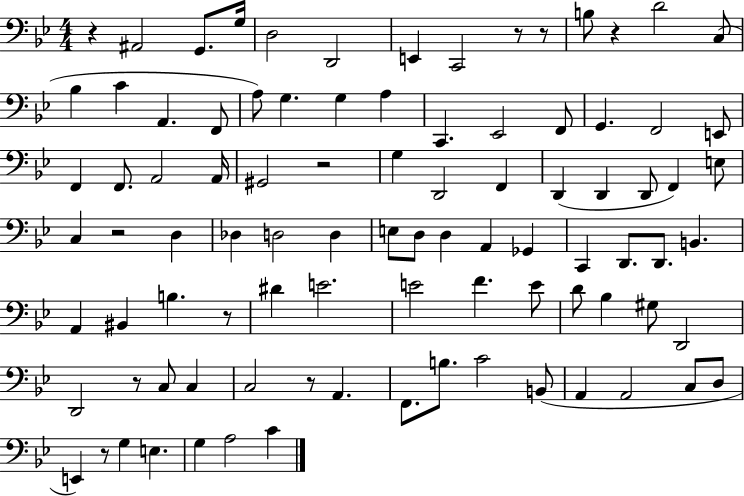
R/q A#2/h G2/e. G3/s D3/h D2/h E2/q C2/h R/e R/e B3/e R/q D4/h C3/e Bb3/q C4/q A2/q. F2/e A3/e G3/q. G3/q A3/q C2/q. Eb2/h F2/e G2/q. F2/h E2/e F2/q F2/e. A2/h A2/s G#2/h R/h G3/q D2/h F2/q D2/q D2/q D2/e F2/q E3/e C3/q R/h D3/q Db3/q D3/h D3/q E3/e D3/e D3/q A2/q Gb2/q C2/q D2/e. D2/e. B2/q. A2/q B#2/q B3/q. R/e D#4/q E4/h. E4/h F4/q. E4/e D4/e Bb3/q G#3/e D2/h D2/h R/e C3/e C3/q C3/h R/e A2/q. F2/e. B3/e. C4/h B2/e A2/q A2/h C3/e D3/e E2/q R/e G3/q E3/q. G3/q A3/h C4/q